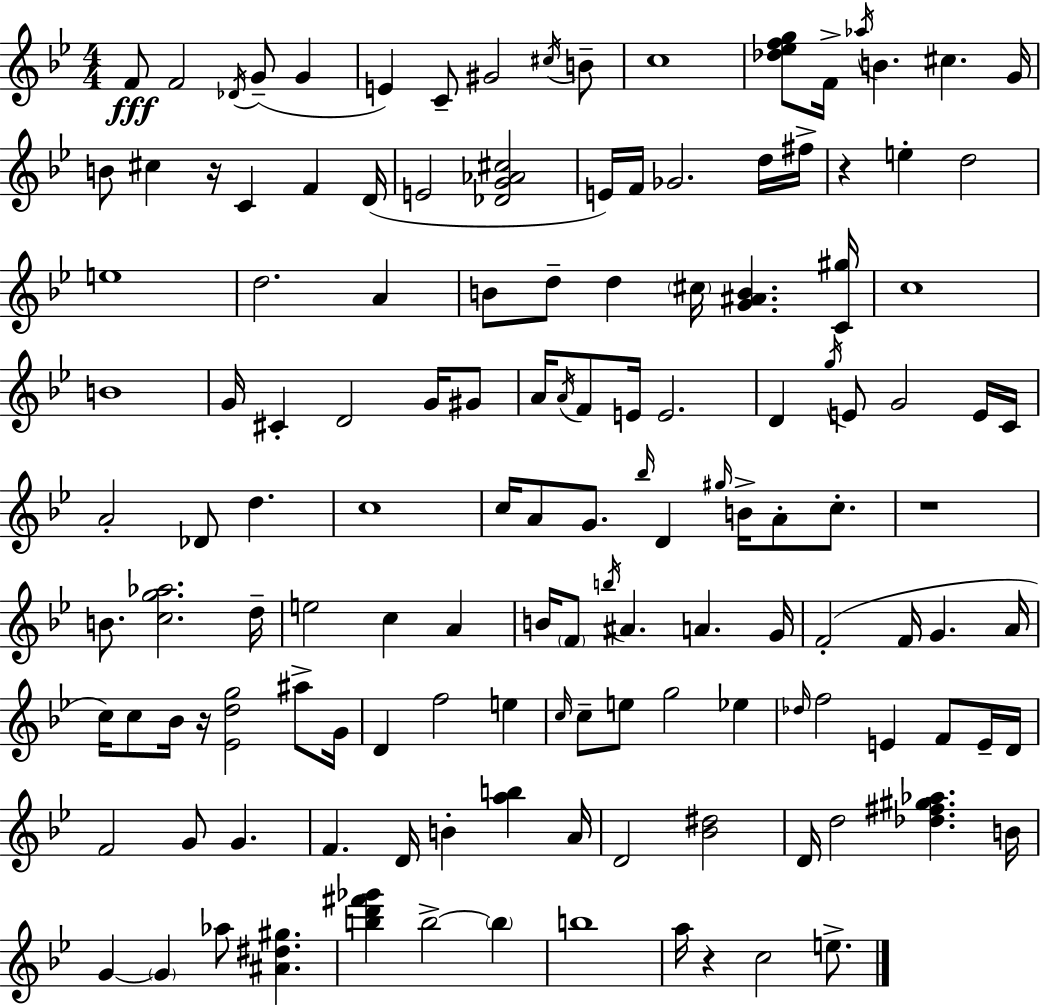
{
  \clef treble
  \numericTimeSignature
  \time 4/4
  \key bes \major
  f'8\fff f'2 \acciaccatura { des'16 }( g'8-- g'4 | e'4) c'8-- gis'2 \acciaccatura { cis''16 } b'8-- | c''1 | <des'' ees'' f'' g''>8 f'16-> \acciaccatura { aes''16 } b'4. cis''4. g'16 | \break b'8 cis''4 r16 c'4 f'4 d'16( | e'2 <des' g' aes' cis''>2 | e'16) f'16 ges'2. d''16 fis''16-> | r4 e''4-. d''2 | \break e''1 | d''2. a'4 | b'8 d''8-- d''4 \parenthesize cis''16 <g' ais' b'>4. <c' gis''>16 | c''1 | \break b'1 | g'16 cis'4-. d'2 g'16 gis'8 | a'16 \acciaccatura { a'16 } f'8 e'16 e'2. | d'4 \acciaccatura { g''16 } e'8 g'2 e'16 c'16 | \break a'2-. des'8 d''4. | c''1 | c''16 a'8 g'8. \grace { bes''16 } d'4 \grace { gis''16 } b'16-> a'8-. c''8.-. | r1 | \break b'8. <c'' g'' aes''>2. d''16-- | e''2 c''4 a'4 | b'16 \parenthesize f'8 \acciaccatura { b''16 } ais'4. a'4. g'16 | f'2-.( f'16 g'4. a'16 | \break c''16) c''8 bes'16 r16 <ees' d'' g''>2 ais''8-> g'16 | d'4 f''2 e''4 | \grace { c''16 } c''8-- e''8 g''2 ees''4 | \grace { des''16 } f''2 e'4 f'8 e'16-- d'16 | \break f'2 g'8 g'4. | f'4. d'16 b'4-. <a'' b''>4 a'16 | d'2 <bes' dis''>2 | d'16 d''2 <des'' fis'' gis'' aes''>4. b'16 | \break g'4~ \parenthesize g'4 aes''8 <ais' dis'' gis''>4. | <b'' d''' fis''' ges'''>4 b''2->~ \parenthesize b''4 | b''1 | a''16 r4 c''2 e''8.-> | \break \bar "|."
}